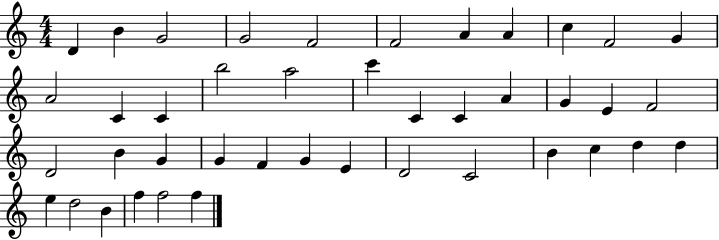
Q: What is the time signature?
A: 4/4